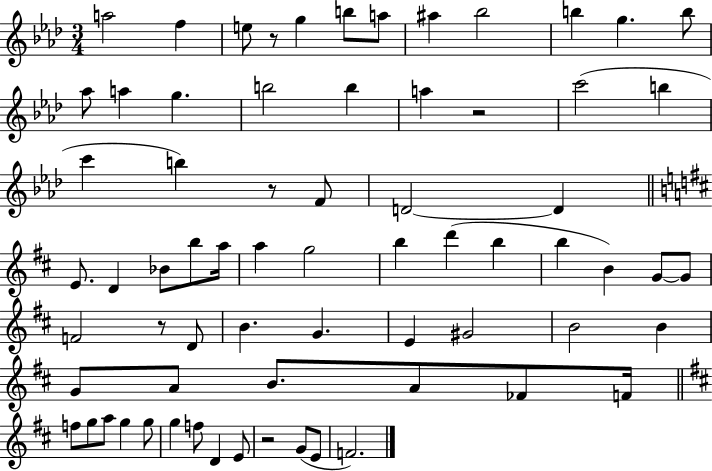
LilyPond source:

{
  \clef treble
  \numericTimeSignature
  \time 3/4
  \key aes \major
  a''2 f''4 | e''8 r8 g''4 b''8 a''8 | ais''4 bes''2 | b''4 g''4. b''8 | \break aes''8 a''4 g''4. | b''2 b''4 | a''4 r2 | c'''2( b''4 | \break c'''4 b''4) r8 f'8 | d'2~ d'4 | \bar "||" \break \key d \major e'8. d'4 bes'8 b''8 a''16 | a''4 g''2 | b''4 d'''4( b''4 | b''4 b'4) g'8~ g'8 | \break f'2 r8 d'8 | b'4. g'4. | e'4 gis'2 | b'2 b'4 | \break g'8 a'8 b'8. a'8 fes'8 f'16 | \bar "||" \break \key d \major f''8 g''8 a''8 g''4 g''8 | g''4 f''8 d'4 e'8 | r2 g'8( e'8 | f'2.) | \break \bar "|."
}